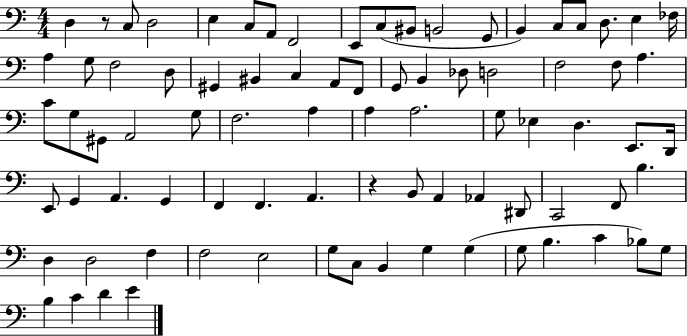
D3/q R/e C3/e D3/h E3/q C3/e A2/e F2/h E2/e C3/e B#2/e B2/h G2/e B2/q C3/e C3/e D3/e. E3/q Fb3/s A3/q G3/e F3/h D3/e G#2/q B#2/q C3/q A2/e F2/e G2/e B2/q Db3/e D3/h F3/h F3/e A3/q. C4/e G3/e G#2/e A2/h G3/e F3/h. A3/q A3/q A3/h. G3/e Eb3/q D3/q. E2/e. D2/s E2/e G2/q A2/q. G2/q F2/q F2/q. A2/q. R/q B2/e A2/q Ab2/q D#2/e C2/h F2/e B3/q. D3/q D3/h F3/q F3/h E3/h G3/e C3/e B2/q G3/q G3/q G3/e B3/q. C4/q Bb3/e G3/e B3/q C4/q D4/q E4/q